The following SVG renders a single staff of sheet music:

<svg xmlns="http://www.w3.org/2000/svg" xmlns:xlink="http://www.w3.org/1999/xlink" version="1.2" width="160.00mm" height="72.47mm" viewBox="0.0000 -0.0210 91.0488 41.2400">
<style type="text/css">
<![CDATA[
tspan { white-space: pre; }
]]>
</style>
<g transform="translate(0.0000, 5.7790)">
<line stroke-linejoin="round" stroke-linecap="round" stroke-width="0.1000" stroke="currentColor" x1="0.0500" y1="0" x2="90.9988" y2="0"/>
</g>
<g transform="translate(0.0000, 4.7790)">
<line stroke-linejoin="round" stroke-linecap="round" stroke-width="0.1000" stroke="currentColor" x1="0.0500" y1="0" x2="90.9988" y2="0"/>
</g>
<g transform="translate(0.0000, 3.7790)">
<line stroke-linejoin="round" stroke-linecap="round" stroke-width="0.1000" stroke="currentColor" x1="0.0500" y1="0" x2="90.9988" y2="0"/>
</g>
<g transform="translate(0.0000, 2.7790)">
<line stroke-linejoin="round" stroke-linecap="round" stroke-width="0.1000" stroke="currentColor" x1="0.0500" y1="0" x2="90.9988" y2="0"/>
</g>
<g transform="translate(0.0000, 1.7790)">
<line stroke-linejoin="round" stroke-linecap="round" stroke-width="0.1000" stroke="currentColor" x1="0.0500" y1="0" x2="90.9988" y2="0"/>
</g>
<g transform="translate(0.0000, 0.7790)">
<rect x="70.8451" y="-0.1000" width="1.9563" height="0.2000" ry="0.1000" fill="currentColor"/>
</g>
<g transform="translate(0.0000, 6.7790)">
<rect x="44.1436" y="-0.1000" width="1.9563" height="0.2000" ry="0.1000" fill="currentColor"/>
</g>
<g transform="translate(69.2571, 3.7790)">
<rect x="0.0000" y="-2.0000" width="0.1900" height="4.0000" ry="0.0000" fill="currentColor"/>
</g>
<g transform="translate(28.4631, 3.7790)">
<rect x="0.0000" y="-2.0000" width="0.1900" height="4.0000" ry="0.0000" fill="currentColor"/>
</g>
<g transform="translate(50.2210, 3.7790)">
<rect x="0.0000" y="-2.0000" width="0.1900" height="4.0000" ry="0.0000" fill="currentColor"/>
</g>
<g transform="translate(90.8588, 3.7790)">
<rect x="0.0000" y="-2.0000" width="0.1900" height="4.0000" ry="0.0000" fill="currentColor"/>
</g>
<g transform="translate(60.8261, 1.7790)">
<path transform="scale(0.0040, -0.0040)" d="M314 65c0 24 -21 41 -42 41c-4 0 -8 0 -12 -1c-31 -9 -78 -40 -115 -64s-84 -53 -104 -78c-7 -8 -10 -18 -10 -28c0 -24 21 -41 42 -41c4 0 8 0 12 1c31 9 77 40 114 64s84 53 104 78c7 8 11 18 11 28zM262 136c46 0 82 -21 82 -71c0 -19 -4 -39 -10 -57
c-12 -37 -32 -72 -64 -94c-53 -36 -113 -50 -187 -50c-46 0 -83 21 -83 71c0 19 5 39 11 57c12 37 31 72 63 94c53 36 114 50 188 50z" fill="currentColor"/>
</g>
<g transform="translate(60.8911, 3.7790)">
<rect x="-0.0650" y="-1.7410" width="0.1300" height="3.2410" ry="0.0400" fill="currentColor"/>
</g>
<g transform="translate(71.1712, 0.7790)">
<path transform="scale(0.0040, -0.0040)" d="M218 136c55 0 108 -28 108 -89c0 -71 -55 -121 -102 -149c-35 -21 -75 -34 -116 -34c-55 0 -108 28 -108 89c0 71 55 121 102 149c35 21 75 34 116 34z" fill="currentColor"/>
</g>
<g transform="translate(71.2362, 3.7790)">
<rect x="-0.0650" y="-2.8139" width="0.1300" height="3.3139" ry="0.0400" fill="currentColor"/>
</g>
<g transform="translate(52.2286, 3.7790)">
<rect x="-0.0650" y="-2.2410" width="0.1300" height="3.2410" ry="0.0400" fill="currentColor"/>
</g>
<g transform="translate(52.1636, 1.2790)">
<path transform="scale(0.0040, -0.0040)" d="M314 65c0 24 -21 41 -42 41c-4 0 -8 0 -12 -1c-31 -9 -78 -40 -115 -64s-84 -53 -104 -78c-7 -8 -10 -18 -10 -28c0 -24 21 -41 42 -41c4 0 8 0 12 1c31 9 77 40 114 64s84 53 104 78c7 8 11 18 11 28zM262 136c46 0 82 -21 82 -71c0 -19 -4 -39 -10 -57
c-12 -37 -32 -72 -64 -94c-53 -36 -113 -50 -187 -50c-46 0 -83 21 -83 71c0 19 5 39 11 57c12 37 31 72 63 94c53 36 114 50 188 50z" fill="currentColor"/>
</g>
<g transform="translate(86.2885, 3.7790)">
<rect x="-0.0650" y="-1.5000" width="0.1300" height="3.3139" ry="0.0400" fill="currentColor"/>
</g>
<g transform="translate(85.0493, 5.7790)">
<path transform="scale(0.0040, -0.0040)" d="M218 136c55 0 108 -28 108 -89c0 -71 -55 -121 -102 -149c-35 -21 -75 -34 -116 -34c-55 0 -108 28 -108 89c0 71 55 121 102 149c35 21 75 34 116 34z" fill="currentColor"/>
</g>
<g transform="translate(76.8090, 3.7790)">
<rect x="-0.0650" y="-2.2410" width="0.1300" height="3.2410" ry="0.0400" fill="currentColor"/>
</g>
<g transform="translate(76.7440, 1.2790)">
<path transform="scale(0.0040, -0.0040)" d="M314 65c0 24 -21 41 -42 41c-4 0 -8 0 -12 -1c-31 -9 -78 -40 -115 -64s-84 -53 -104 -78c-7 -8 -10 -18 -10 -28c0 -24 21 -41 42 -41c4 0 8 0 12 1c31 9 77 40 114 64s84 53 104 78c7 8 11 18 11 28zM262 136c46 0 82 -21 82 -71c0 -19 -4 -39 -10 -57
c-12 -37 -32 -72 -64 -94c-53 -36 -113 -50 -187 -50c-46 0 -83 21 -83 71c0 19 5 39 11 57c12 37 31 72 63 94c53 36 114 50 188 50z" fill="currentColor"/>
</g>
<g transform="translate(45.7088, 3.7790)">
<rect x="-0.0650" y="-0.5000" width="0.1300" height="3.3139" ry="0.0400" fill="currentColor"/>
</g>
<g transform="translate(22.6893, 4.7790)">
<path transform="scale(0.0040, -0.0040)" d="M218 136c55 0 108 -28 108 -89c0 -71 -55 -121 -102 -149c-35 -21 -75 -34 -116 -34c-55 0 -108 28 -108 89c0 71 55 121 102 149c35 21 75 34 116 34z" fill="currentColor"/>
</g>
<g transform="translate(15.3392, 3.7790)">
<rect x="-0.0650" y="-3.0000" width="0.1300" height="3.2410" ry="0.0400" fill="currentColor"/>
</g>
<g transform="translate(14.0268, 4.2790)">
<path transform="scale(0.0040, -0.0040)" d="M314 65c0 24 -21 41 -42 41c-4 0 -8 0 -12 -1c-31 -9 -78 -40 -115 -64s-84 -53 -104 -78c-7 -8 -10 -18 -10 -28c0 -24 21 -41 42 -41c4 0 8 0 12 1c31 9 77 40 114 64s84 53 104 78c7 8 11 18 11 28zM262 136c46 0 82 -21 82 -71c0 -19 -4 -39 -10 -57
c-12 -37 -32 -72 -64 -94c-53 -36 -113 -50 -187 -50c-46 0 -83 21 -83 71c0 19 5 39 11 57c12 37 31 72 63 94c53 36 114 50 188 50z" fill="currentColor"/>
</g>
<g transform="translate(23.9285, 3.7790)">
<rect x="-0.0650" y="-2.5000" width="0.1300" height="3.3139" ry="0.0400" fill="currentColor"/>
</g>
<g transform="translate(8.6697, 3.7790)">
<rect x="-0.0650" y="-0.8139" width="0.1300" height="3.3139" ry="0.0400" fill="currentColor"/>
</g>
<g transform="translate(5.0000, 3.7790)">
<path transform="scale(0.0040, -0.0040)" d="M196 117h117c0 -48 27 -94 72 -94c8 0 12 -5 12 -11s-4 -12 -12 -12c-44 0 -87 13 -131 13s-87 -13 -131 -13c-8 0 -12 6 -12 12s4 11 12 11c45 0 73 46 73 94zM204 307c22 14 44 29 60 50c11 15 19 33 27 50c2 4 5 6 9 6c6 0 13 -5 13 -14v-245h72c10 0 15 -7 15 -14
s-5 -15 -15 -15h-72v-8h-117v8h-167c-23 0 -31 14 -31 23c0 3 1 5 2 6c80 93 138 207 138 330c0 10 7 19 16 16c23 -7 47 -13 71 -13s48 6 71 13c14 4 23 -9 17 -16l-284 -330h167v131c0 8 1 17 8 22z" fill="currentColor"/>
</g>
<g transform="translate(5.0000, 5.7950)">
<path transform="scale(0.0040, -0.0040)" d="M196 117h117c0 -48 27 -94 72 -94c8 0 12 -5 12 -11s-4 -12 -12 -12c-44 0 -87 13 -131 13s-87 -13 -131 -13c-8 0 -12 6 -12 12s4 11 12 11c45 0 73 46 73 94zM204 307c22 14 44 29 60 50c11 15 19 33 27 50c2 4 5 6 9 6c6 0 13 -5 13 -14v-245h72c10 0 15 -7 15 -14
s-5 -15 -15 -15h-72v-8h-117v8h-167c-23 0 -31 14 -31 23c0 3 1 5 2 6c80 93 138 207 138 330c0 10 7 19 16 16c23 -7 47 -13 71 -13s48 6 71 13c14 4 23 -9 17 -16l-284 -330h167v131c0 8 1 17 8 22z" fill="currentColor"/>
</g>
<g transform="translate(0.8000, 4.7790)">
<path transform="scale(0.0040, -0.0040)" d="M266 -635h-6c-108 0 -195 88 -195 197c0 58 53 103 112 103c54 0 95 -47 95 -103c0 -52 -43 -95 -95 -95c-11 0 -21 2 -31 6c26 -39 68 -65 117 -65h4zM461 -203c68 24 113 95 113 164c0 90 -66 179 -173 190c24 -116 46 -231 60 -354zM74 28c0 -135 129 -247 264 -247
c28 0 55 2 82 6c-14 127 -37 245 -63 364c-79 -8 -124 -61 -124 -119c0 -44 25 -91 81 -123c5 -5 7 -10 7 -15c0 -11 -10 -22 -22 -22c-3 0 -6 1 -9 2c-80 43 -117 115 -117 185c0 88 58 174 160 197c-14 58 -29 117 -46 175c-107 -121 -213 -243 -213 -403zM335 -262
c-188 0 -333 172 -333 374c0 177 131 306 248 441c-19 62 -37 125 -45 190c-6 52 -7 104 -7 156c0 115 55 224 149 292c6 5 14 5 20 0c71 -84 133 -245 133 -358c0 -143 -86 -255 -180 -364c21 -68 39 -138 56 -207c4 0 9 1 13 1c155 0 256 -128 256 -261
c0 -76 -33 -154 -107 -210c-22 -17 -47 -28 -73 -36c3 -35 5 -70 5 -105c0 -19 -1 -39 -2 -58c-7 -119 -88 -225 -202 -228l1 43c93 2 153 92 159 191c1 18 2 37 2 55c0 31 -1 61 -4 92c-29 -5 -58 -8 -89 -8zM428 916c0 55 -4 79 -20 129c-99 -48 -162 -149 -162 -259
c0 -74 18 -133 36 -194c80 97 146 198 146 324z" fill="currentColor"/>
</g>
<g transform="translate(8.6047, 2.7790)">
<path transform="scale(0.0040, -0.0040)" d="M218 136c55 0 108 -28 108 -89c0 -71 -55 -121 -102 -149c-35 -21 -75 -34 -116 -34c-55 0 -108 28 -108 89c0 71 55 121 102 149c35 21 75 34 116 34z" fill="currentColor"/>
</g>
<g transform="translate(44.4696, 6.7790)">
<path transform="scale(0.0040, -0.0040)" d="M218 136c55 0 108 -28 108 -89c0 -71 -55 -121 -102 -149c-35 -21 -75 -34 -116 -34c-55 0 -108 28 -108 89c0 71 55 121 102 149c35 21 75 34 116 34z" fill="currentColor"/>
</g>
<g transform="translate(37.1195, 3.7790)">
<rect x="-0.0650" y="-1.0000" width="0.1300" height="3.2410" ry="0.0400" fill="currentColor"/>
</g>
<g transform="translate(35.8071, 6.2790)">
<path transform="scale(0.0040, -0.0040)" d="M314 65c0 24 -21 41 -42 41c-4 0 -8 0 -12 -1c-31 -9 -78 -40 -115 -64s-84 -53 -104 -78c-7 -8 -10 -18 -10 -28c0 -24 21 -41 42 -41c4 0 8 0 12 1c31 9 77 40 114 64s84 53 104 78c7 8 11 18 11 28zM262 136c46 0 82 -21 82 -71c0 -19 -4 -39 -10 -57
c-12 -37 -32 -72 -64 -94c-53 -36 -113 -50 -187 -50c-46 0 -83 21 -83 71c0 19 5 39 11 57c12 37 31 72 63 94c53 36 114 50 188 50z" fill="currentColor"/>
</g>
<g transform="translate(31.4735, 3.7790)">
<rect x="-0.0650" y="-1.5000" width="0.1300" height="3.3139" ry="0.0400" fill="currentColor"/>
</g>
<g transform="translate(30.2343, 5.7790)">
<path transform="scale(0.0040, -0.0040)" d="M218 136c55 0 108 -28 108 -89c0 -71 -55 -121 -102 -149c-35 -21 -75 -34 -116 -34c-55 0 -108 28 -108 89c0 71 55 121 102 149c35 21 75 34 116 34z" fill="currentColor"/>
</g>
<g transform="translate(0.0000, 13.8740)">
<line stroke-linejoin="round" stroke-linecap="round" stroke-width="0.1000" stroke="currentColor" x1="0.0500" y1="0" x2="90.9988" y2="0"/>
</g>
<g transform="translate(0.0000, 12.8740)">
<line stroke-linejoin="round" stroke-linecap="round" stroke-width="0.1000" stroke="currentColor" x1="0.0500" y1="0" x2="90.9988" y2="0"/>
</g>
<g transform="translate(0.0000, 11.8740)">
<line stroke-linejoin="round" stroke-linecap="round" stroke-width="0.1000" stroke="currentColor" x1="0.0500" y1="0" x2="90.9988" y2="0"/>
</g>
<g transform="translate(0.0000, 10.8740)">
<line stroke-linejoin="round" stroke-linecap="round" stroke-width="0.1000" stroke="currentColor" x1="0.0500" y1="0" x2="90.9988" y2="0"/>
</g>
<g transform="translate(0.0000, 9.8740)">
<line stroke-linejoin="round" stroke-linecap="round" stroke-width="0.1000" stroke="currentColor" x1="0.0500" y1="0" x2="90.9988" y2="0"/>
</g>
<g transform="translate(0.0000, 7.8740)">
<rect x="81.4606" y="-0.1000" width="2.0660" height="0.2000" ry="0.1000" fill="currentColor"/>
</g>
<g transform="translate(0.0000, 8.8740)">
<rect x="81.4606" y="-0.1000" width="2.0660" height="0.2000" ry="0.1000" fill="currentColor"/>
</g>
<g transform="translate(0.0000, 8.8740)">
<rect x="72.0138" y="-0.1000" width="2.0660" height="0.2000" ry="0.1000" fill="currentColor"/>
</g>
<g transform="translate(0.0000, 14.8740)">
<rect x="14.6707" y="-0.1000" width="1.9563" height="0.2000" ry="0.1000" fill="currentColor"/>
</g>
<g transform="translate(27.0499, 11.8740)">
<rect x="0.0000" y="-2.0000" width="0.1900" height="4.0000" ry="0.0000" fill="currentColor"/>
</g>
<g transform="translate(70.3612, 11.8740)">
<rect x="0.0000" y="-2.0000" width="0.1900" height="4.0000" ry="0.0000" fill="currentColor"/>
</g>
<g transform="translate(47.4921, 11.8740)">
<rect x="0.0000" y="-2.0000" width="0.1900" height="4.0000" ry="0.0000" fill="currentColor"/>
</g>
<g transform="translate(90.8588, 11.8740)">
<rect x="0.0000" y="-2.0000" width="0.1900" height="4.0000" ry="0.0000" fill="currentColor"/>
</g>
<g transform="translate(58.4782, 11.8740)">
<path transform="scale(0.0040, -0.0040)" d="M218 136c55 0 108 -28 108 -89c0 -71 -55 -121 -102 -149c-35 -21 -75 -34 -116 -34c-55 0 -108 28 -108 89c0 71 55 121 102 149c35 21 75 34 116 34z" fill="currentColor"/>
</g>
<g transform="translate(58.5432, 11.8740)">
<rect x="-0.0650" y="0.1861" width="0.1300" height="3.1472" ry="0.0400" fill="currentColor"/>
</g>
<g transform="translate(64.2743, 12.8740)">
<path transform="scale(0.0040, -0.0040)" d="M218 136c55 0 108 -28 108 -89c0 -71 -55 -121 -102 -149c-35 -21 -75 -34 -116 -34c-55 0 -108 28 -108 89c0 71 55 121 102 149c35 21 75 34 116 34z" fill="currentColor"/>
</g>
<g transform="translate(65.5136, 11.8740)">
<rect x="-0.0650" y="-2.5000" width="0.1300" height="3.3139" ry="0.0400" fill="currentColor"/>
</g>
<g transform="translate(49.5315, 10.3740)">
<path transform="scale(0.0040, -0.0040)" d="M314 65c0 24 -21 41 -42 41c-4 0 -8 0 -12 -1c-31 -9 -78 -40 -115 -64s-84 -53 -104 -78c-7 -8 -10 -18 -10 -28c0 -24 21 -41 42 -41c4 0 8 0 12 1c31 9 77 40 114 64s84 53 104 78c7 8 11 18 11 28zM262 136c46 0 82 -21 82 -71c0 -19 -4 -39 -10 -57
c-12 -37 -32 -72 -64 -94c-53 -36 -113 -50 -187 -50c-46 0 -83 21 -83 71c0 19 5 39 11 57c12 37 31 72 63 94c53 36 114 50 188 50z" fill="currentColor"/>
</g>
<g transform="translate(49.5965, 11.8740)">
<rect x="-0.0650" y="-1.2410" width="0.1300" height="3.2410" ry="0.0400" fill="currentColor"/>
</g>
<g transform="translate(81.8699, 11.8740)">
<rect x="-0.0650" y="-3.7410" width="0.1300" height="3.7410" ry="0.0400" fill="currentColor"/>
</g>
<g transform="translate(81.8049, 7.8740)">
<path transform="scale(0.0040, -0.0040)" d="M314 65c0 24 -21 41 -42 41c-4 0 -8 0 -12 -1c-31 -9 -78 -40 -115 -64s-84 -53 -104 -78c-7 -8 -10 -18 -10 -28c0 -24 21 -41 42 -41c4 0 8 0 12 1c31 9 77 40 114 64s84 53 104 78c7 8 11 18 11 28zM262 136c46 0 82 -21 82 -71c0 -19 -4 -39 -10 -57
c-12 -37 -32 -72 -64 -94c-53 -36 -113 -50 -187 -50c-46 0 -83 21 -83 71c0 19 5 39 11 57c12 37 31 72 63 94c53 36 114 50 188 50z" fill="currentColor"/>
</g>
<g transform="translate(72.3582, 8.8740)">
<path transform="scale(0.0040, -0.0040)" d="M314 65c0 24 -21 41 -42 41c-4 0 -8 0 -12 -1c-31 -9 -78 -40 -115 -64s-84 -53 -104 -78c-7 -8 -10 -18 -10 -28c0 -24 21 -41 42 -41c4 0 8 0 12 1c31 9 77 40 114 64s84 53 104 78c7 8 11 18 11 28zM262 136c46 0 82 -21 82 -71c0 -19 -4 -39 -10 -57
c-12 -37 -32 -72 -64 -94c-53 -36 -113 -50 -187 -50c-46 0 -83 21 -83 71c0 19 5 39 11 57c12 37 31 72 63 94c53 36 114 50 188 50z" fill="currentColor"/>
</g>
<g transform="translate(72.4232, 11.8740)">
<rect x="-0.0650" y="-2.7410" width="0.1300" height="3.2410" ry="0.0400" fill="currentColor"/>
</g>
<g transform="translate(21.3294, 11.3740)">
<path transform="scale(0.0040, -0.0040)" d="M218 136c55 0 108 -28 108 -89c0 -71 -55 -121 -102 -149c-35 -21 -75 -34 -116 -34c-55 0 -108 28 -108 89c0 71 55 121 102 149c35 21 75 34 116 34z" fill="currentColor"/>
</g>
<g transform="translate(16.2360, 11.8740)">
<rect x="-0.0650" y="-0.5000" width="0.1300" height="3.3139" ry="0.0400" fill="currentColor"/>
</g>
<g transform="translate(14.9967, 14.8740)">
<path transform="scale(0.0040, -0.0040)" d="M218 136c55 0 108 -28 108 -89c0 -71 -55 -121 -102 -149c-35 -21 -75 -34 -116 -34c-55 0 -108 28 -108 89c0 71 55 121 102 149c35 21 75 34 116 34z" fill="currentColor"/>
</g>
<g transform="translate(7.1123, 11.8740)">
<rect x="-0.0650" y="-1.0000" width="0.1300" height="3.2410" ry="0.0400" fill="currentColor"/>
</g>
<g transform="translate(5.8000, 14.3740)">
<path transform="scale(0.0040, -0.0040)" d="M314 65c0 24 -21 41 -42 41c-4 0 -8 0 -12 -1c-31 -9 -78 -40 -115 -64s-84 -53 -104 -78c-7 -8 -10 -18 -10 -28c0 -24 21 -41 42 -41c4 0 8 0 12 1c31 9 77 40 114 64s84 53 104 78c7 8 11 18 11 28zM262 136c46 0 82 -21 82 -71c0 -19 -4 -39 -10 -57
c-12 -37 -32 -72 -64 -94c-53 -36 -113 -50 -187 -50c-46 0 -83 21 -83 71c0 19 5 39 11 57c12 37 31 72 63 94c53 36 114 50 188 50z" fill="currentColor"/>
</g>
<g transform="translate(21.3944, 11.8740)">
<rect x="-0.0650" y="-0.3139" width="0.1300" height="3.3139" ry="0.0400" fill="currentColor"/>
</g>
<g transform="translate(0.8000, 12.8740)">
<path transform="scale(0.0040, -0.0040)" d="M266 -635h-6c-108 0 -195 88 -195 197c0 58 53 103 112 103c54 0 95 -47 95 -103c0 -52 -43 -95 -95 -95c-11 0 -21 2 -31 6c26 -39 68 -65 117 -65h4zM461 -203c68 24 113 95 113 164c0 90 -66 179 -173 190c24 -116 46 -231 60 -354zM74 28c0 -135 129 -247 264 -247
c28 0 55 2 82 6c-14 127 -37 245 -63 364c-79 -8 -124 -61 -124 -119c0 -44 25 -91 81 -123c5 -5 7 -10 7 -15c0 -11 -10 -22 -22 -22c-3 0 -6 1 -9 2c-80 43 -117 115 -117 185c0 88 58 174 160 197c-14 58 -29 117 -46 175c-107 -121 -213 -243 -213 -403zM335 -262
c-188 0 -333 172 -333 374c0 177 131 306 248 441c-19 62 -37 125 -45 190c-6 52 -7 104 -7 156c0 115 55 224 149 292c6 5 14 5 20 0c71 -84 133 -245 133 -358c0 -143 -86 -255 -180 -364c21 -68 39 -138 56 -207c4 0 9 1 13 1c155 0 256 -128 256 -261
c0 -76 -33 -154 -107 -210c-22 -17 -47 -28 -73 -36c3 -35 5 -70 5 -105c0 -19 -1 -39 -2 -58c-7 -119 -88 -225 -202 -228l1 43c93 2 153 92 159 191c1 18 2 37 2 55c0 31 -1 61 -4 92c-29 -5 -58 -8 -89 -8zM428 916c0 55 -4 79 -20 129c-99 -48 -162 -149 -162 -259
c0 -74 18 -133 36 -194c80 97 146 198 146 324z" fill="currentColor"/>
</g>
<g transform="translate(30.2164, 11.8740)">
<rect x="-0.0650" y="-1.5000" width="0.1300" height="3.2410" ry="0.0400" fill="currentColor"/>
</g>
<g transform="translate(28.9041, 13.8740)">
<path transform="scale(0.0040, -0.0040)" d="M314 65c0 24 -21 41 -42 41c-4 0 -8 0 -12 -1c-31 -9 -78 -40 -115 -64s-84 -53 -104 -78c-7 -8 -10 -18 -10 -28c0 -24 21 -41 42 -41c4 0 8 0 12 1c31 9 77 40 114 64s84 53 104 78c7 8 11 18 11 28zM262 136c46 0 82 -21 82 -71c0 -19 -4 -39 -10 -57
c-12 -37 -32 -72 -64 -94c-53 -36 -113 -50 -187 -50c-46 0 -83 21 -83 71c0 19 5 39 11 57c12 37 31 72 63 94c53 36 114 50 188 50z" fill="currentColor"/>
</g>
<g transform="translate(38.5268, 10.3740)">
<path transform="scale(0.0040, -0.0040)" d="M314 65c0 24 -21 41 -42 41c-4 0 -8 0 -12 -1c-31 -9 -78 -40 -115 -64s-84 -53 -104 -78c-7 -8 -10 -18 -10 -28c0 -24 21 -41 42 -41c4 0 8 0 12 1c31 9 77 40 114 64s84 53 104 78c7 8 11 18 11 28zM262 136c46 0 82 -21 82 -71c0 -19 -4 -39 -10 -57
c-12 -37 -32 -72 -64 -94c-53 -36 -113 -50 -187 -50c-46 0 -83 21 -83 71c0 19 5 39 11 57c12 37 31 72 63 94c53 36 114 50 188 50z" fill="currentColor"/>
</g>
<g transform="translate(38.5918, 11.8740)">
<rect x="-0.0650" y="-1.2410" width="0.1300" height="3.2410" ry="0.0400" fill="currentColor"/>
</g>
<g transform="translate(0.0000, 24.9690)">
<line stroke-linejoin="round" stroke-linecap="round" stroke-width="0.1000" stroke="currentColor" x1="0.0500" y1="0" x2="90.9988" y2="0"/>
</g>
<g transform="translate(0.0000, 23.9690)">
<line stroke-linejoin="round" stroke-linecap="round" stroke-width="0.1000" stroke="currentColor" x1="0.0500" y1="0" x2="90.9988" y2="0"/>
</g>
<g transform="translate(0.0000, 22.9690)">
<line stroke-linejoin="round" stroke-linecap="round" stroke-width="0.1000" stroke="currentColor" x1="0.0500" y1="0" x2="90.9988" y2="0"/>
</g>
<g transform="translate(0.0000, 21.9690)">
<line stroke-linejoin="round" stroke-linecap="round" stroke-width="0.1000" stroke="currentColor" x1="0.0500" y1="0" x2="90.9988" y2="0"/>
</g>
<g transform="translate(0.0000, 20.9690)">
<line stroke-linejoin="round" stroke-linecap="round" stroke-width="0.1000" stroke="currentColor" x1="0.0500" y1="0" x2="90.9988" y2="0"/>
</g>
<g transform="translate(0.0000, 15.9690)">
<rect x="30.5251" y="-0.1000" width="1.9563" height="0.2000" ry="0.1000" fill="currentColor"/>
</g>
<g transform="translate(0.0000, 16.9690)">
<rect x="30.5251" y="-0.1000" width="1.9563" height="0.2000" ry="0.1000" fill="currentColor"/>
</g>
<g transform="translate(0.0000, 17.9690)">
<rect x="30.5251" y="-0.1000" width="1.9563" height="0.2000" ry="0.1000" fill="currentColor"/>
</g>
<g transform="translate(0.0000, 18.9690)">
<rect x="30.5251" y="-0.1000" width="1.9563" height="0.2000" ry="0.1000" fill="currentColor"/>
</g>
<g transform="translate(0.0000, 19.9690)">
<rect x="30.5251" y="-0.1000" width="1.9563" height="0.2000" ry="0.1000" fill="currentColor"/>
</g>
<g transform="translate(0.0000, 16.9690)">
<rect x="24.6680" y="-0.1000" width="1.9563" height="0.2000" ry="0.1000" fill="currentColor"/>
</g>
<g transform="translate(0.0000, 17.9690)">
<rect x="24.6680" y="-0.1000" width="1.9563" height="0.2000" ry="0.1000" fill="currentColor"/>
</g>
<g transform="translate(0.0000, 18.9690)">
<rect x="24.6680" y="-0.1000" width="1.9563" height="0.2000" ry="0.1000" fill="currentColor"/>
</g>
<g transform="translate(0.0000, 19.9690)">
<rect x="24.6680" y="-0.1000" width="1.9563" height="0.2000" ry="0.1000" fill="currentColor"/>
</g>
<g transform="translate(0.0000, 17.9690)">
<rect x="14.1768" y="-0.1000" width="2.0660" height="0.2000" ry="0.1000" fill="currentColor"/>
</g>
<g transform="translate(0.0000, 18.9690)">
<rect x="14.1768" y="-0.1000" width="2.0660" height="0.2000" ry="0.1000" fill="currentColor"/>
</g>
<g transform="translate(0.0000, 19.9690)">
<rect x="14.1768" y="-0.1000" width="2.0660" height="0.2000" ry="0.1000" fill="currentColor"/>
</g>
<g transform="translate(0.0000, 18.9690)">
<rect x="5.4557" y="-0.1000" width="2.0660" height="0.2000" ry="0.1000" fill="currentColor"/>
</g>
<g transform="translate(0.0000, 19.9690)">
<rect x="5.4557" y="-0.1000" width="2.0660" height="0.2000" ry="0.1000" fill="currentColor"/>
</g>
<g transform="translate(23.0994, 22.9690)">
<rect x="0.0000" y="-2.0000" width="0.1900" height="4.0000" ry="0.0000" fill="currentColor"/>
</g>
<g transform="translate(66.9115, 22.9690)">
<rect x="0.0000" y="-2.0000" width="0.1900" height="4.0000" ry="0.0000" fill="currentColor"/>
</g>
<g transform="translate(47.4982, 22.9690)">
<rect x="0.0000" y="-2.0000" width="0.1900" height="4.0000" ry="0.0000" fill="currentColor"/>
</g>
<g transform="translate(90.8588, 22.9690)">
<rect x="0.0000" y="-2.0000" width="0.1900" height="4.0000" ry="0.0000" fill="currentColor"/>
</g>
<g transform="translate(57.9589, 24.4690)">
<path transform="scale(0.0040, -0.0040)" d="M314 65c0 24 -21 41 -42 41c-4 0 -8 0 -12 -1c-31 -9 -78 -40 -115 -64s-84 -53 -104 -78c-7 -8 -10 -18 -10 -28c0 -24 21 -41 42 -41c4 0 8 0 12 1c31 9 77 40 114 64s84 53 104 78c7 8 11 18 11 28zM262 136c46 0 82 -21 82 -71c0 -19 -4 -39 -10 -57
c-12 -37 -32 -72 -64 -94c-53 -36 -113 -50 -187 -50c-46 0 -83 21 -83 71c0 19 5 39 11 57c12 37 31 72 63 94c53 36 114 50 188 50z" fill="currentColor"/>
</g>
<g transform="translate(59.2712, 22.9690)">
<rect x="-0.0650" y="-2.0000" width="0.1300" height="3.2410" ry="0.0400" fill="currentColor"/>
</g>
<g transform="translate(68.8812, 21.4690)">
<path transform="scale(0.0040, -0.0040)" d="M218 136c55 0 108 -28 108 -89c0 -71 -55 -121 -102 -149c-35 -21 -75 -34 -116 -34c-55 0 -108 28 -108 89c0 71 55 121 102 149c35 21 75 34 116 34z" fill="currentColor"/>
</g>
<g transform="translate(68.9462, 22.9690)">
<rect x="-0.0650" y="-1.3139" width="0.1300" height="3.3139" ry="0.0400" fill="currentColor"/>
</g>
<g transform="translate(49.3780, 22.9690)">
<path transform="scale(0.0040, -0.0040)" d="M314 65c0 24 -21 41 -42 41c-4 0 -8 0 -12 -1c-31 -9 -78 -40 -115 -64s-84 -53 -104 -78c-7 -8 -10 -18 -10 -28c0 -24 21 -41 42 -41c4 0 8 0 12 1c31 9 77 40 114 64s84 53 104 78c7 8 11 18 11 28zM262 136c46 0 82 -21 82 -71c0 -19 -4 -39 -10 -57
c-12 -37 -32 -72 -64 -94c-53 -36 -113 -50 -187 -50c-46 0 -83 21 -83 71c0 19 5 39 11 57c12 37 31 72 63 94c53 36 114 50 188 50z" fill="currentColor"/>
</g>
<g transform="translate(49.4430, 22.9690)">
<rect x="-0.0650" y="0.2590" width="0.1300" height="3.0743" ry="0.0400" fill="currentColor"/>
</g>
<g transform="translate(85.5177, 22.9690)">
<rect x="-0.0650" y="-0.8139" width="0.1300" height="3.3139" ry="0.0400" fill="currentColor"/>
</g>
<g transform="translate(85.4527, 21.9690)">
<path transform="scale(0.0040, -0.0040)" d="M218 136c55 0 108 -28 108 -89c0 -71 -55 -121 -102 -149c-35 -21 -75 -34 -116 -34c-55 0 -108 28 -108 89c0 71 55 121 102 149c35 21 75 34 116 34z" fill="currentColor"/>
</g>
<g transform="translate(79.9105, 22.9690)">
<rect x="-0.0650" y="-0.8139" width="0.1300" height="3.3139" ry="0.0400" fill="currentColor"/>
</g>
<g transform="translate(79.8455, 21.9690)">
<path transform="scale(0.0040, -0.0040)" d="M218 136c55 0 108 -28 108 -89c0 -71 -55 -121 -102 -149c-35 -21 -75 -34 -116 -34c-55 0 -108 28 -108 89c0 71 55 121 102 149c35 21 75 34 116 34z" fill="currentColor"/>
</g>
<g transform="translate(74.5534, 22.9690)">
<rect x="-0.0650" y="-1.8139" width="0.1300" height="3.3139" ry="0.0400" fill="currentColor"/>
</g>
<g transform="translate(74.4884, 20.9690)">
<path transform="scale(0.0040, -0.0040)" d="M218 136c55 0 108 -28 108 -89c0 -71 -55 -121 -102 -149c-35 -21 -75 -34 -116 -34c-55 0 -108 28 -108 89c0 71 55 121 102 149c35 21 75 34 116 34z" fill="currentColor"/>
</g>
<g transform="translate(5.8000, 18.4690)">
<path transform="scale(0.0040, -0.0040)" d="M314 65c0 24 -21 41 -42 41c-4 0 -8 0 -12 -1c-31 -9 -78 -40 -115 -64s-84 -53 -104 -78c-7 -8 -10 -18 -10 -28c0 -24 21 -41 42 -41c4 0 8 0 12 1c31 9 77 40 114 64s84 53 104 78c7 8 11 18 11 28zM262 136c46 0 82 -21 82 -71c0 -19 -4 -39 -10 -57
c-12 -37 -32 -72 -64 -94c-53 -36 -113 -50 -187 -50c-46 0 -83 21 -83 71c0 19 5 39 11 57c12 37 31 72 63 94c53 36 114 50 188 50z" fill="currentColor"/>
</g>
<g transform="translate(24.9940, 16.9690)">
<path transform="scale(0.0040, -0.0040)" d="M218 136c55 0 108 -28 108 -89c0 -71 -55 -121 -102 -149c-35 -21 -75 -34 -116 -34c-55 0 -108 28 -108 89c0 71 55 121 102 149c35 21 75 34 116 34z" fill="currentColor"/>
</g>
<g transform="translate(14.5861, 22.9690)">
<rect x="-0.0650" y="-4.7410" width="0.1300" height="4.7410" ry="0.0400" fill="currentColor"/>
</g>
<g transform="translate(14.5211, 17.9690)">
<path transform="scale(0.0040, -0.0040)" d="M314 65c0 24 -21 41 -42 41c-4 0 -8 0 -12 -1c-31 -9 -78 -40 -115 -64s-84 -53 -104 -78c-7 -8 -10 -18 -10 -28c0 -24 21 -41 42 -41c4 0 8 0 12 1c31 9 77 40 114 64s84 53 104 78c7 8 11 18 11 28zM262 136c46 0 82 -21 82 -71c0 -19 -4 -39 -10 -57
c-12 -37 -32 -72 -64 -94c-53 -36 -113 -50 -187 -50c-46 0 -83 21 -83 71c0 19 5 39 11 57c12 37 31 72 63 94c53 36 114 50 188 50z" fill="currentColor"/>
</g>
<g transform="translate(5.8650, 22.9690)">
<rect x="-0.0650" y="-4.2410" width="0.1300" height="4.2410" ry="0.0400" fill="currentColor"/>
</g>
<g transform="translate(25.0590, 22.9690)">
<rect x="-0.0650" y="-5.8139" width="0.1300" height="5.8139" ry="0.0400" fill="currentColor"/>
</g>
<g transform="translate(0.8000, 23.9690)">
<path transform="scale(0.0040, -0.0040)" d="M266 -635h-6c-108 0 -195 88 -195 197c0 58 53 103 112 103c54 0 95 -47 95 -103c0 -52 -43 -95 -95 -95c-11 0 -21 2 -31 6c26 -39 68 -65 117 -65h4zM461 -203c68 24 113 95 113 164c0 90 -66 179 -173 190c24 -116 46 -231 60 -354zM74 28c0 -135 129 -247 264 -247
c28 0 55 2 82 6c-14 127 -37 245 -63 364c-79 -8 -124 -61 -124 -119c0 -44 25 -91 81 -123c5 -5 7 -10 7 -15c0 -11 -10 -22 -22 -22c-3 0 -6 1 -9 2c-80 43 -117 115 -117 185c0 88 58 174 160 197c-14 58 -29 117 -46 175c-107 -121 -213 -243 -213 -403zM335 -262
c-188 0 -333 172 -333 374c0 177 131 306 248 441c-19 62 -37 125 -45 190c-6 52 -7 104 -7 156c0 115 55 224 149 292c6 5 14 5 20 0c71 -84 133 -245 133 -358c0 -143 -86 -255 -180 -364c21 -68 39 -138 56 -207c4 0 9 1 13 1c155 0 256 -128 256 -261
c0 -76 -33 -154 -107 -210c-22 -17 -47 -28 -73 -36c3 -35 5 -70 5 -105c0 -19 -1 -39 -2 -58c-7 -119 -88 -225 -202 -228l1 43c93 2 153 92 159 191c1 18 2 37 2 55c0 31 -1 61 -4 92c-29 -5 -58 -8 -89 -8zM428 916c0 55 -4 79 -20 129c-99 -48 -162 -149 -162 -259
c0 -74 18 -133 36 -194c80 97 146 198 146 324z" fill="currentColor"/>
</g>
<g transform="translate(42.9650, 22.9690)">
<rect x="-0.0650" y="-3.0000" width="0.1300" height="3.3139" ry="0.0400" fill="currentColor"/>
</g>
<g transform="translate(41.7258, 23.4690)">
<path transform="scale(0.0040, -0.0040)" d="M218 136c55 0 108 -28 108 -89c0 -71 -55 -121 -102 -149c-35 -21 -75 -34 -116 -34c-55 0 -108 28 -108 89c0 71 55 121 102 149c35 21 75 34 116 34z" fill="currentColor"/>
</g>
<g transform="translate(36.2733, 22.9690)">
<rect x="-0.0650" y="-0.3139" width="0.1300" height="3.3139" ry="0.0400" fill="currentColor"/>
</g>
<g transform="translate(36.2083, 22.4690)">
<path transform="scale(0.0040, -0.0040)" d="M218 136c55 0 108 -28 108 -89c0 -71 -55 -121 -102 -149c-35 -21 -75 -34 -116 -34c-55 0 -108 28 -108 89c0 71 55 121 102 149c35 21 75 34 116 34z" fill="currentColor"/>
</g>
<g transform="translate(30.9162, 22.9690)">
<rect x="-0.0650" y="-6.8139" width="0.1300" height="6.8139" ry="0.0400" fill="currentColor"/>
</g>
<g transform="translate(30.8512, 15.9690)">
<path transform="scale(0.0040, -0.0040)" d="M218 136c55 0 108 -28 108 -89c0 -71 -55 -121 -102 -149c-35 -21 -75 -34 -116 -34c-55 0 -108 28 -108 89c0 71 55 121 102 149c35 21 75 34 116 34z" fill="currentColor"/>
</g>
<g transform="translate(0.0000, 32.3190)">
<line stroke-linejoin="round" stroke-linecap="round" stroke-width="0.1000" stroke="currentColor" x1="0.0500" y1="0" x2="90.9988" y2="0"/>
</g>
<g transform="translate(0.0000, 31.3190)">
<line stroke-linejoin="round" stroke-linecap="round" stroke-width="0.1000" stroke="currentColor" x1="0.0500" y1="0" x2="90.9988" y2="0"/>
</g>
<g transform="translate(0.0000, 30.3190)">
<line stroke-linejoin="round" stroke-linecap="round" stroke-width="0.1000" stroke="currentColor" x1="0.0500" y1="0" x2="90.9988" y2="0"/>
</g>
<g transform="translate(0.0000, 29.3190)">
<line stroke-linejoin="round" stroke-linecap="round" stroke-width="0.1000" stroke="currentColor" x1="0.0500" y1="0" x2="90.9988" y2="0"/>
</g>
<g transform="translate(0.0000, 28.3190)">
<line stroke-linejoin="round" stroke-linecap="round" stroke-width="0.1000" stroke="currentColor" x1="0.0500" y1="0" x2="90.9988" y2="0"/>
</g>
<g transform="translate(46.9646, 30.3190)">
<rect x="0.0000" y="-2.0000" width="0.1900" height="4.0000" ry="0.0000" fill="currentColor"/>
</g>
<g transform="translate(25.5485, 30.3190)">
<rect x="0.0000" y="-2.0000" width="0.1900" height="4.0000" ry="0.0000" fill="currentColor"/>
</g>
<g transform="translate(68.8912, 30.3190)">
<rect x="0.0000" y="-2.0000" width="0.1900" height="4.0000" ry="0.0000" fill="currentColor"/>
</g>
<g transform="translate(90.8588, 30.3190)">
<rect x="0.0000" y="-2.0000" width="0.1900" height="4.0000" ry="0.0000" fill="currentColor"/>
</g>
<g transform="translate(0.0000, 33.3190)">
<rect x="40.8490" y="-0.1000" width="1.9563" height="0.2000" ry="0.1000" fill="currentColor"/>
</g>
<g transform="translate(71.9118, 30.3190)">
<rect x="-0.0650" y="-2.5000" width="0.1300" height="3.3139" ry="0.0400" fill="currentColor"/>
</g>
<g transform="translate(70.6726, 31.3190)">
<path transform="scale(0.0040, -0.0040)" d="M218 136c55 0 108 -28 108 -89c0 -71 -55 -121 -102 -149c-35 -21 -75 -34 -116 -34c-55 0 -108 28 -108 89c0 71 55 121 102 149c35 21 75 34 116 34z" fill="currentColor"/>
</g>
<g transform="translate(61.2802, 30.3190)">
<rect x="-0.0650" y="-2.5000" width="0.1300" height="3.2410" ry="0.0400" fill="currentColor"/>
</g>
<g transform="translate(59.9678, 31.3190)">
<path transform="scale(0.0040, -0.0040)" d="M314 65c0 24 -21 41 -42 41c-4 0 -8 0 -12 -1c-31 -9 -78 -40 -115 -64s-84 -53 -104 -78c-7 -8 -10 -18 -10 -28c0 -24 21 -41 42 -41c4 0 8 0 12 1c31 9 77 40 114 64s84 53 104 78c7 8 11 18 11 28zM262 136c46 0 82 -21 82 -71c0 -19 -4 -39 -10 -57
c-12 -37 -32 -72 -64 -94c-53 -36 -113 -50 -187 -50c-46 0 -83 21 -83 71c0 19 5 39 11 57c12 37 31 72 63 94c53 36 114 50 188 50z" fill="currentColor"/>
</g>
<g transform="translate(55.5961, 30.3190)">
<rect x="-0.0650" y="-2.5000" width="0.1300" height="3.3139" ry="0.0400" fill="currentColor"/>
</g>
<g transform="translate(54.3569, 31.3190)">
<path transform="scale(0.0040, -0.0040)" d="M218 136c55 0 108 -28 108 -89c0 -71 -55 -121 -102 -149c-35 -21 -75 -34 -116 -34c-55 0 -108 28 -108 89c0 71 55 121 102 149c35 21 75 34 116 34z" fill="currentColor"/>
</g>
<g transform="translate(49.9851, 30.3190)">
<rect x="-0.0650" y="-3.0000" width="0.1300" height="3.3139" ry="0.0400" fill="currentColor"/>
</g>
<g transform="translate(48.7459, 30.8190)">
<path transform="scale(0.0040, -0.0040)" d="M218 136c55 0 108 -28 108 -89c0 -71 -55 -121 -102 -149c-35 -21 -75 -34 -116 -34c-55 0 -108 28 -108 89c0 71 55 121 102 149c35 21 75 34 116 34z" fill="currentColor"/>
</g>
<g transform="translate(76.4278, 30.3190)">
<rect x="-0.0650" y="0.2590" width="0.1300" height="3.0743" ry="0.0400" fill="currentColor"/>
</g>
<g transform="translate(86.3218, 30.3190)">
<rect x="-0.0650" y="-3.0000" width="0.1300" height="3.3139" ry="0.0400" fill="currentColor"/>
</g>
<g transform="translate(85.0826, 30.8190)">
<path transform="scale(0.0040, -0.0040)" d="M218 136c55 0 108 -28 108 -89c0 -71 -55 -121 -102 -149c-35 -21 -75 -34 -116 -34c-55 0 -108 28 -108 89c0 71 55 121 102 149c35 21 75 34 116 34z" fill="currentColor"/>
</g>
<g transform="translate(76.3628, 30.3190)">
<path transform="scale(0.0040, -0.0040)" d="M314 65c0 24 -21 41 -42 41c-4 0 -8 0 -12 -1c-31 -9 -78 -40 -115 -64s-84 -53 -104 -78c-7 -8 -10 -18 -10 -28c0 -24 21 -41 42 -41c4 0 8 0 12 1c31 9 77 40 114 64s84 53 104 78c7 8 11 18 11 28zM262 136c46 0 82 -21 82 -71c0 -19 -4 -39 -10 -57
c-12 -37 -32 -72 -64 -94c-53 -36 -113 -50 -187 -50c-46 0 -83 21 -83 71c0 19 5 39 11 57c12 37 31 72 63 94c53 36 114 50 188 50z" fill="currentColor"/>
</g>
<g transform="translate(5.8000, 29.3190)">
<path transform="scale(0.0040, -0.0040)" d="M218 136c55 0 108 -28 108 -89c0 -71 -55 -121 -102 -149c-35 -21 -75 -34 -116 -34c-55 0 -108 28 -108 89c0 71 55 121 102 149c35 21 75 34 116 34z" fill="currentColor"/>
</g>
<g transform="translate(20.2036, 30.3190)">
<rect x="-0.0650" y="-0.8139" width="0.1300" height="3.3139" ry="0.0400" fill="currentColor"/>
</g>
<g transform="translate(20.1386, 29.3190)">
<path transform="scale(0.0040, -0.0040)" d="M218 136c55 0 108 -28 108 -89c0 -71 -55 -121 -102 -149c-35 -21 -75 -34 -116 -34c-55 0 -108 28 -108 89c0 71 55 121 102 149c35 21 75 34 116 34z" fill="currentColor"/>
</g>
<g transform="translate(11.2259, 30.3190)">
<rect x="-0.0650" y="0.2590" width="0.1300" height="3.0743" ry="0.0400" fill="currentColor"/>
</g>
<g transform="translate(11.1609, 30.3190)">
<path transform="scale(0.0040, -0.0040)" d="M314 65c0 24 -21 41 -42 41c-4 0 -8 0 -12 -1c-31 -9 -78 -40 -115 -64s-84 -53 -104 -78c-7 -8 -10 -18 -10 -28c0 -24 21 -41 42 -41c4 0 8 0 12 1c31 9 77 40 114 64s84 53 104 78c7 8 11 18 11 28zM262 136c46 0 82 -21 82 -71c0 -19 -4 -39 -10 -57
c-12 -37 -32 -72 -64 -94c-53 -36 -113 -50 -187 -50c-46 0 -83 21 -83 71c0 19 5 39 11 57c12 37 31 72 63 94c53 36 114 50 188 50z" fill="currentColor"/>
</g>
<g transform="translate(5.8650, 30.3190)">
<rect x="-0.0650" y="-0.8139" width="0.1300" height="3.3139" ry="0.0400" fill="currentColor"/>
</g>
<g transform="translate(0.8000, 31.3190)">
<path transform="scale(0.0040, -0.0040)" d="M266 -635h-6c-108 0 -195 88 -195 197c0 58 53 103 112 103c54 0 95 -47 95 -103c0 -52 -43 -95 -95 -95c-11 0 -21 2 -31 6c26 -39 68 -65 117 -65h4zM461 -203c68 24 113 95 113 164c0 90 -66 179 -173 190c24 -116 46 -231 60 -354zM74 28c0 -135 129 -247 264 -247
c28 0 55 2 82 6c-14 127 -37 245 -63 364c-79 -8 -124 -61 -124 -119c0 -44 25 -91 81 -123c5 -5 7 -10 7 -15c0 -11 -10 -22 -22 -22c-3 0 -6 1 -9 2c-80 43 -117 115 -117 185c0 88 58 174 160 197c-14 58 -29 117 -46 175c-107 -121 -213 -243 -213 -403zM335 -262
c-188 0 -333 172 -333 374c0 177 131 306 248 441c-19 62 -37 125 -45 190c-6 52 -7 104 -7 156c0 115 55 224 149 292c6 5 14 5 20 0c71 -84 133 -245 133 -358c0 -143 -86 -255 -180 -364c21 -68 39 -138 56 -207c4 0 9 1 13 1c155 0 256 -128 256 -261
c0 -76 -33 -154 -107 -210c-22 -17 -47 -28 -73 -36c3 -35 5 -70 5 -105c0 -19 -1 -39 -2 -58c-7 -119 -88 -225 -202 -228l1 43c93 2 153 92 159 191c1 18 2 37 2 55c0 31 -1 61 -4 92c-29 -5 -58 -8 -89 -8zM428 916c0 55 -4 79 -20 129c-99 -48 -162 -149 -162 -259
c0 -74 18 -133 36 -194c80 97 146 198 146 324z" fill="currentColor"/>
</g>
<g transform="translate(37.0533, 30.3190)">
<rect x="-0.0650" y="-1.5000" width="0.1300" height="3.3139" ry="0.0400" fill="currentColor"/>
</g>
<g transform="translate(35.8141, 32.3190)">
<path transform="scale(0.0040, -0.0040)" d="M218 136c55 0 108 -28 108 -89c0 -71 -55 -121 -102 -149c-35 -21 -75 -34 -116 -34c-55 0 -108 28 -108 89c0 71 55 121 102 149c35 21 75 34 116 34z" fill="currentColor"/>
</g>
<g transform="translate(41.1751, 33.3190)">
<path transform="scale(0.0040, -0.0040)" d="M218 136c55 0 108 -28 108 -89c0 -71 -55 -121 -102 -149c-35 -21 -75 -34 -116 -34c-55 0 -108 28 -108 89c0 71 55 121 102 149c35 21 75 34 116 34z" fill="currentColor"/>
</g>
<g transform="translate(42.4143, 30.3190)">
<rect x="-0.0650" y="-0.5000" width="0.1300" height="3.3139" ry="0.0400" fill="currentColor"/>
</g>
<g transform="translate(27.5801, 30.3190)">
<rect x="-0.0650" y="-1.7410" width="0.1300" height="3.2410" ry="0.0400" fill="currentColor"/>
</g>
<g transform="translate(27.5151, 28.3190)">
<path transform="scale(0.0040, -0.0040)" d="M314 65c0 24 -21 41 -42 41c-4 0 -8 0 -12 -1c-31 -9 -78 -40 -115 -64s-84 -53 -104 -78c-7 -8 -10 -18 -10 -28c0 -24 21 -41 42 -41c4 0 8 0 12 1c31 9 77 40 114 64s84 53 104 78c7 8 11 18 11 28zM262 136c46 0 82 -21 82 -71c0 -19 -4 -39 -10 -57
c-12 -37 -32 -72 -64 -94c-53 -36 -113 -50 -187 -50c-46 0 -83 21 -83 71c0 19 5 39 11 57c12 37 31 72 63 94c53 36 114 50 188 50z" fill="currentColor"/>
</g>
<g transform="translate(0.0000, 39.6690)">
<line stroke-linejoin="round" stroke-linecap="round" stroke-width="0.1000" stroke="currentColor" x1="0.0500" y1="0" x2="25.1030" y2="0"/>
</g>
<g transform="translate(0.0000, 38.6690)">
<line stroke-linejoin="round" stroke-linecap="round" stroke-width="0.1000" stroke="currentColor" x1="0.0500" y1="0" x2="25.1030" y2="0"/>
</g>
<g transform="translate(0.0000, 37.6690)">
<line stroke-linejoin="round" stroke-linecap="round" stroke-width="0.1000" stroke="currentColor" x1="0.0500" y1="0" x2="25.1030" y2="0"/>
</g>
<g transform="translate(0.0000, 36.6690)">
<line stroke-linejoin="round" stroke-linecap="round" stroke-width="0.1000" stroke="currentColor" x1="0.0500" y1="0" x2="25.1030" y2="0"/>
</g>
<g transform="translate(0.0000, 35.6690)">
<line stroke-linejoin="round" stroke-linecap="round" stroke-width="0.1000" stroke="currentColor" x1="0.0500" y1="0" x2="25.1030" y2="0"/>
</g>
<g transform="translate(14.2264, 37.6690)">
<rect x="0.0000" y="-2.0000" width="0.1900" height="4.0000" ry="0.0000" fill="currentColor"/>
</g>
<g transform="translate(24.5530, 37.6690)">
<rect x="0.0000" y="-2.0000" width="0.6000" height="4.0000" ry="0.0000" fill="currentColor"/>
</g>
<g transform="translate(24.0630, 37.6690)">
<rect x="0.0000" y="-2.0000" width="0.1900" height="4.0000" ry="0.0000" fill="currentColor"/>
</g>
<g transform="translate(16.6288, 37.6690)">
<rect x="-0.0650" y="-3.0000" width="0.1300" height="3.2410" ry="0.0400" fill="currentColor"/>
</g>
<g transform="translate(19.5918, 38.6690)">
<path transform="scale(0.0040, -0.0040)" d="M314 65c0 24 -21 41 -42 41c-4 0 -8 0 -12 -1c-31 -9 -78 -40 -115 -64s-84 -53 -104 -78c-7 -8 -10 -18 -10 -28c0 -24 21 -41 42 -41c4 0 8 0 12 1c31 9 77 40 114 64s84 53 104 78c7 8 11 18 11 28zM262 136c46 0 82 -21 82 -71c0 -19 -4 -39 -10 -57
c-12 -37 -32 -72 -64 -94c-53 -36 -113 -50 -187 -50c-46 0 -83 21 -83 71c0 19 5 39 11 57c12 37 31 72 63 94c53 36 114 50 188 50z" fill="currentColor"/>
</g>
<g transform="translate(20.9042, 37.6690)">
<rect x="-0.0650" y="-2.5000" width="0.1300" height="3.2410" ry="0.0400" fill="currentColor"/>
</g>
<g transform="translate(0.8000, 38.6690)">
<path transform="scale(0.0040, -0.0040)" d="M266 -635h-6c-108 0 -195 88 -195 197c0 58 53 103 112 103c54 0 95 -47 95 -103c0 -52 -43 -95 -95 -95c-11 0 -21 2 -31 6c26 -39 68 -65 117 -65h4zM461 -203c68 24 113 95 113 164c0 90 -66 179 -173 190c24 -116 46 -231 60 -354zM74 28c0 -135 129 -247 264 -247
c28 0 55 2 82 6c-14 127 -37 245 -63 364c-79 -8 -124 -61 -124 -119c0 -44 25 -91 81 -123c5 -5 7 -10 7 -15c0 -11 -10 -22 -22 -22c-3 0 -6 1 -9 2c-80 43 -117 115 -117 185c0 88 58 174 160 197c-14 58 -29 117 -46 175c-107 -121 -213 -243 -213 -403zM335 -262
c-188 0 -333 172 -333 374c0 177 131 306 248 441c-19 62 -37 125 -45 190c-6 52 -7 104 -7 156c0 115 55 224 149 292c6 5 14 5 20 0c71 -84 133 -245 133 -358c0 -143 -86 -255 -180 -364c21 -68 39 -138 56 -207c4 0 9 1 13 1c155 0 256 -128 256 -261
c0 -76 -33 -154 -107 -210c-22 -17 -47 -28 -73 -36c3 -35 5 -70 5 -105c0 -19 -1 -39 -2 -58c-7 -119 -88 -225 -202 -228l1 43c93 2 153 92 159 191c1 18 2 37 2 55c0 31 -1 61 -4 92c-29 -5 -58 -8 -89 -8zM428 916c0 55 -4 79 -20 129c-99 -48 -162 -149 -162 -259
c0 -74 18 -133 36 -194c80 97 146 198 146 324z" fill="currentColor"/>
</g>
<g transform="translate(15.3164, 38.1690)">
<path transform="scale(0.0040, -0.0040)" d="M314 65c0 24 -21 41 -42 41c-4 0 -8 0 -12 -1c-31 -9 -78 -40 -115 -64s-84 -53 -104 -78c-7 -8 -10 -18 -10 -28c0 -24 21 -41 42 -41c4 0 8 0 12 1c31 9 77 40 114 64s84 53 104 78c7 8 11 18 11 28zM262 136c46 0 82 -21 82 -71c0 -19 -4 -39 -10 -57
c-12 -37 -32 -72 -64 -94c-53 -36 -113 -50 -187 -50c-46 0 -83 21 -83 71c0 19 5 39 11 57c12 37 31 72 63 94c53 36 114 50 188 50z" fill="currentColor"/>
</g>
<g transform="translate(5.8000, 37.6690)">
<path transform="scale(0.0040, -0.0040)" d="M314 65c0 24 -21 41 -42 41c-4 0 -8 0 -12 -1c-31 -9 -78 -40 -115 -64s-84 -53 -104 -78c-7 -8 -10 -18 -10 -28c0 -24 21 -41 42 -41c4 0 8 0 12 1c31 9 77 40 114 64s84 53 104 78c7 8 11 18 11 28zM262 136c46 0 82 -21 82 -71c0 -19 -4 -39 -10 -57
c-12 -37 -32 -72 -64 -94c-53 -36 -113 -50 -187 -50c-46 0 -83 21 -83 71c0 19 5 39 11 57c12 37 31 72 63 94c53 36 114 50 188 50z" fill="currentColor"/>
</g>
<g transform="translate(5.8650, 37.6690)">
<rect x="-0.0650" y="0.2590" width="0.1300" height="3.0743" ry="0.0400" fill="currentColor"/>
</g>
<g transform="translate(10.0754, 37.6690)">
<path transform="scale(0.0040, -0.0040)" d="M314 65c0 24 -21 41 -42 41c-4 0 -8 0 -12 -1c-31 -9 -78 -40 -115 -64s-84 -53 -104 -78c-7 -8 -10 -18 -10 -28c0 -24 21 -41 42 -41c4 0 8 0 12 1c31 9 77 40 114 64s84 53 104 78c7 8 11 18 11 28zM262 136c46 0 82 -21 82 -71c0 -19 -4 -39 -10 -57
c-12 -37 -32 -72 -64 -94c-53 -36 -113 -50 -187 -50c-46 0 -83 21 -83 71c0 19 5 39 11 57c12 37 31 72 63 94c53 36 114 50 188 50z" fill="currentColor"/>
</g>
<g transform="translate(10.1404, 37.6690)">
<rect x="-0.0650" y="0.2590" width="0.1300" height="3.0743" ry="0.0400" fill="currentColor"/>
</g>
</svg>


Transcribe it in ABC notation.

X:1
T:
M:4/4
L:1/8
K:C
d2 A4 G2 | E2 D4 C2 | g4 f4 | a2 g4 E2 |
D4 C2 c2 | E4 e4 | e4 B2 G2 | a4 c'4 |
d'4 e'4 | g'2 b'2 c2 A2 | B4 F4 | e2 f2 d2 d2 |
d2 B4 d2 | f4 E2 C2 | A2 G2 G4 | G2 B4 A2 |
B4 B4 | A4 G4 |]